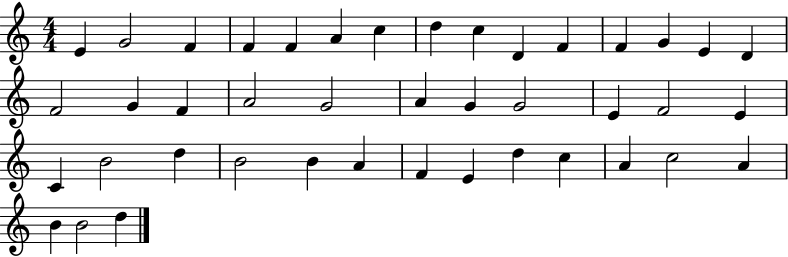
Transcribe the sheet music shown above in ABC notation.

X:1
T:
M:4/4
L:1/8
K:C
E2 G4 F2 | F2 F2 A2 c2 | d2 c2 D2 F2 | F2 G2 E2 D2 |
F4 G2 F2 | A4 G4 | A2 G2 G4 | E2 F4 E2 |
C2 B4 d2 | B4 B2 A2 | F2 E2 d2 c2 | A2 c4 A2 |
B2 B4 d2 |]